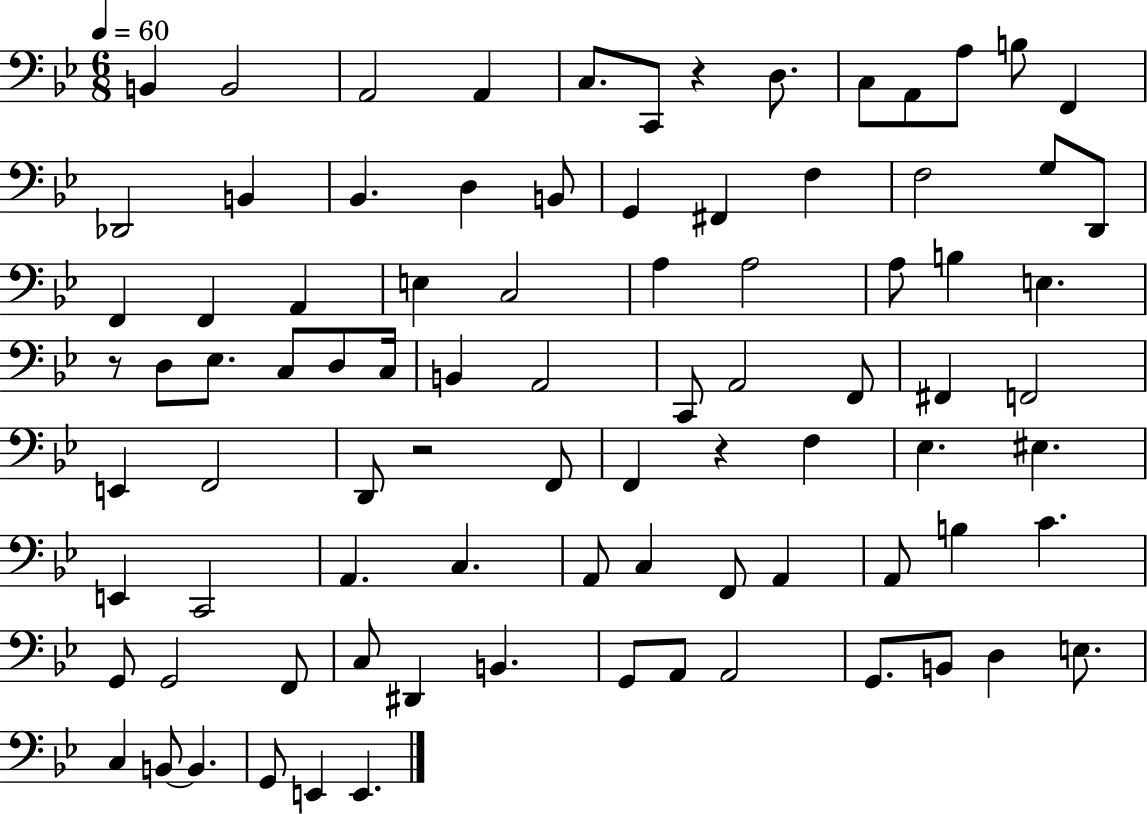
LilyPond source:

{
  \clef bass
  \numericTimeSignature
  \time 6/8
  \key bes \major
  \tempo 4 = 60
  b,4 b,2 | a,2 a,4 | c8. c,8 r4 d8. | c8 a,8 a8 b8 f,4 | \break des,2 b,4 | bes,4. d4 b,8 | g,4 fis,4 f4 | f2 g8 d,8 | \break f,4 f,4 a,4 | e4 c2 | a4 a2 | a8 b4 e4. | \break r8 d8 ees8. c8 d8 c16 | b,4 a,2 | c,8 a,2 f,8 | fis,4 f,2 | \break e,4 f,2 | d,8 r2 f,8 | f,4 r4 f4 | ees4. eis4. | \break e,4 c,2 | a,4. c4. | a,8 c4 f,8 a,4 | a,8 b4 c'4. | \break g,8 g,2 f,8 | c8 dis,4 b,4. | g,8 a,8 a,2 | g,8. b,8 d4 e8. | \break c4 b,8~ b,4. | g,8 e,4 e,4. | \bar "|."
}